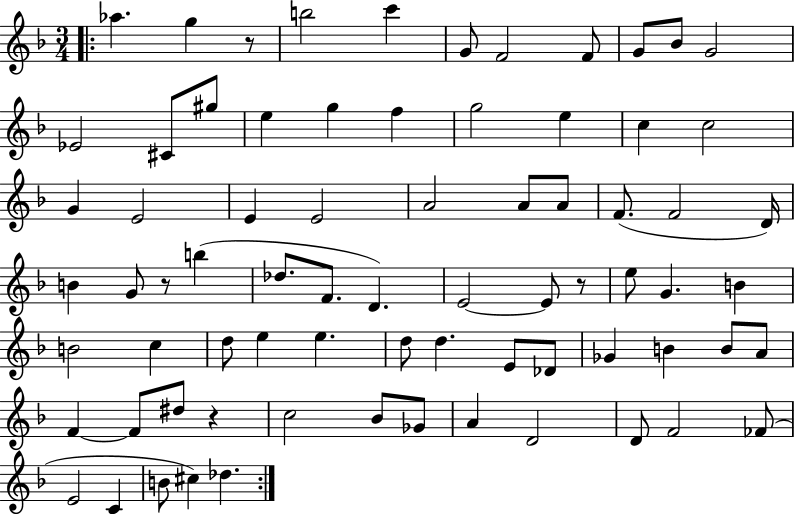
Ab5/q. G5/q R/e B5/h C6/q G4/e F4/h F4/e G4/e Bb4/e G4/h Eb4/h C#4/e G#5/e E5/q G5/q F5/q G5/h E5/q C5/q C5/h G4/q E4/h E4/q E4/h A4/h A4/e A4/e F4/e. F4/h D4/s B4/q G4/e R/e B5/q Db5/e. F4/e. D4/q. E4/h E4/e R/e E5/e G4/q. B4/q B4/h C5/q D5/e E5/q E5/q. D5/e D5/q. E4/e Db4/e Gb4/q B4/q B4/e A4/e F4/q F4/e D#5/e R/q C5/h Bb4/e Gb4/e A4/q D4/h D4/e F4/h Fb4/e E4/h C4/q B4/e C#5/q Db5/q.